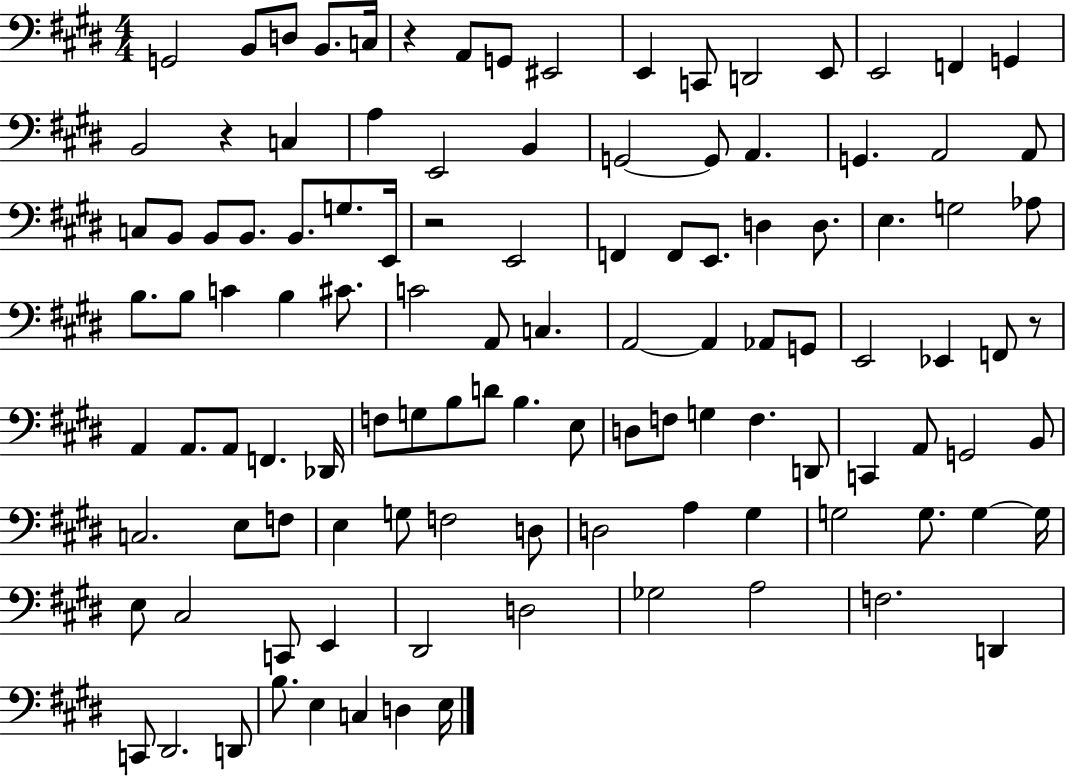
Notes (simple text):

G2/h B2/e D3/e B2/e. C3/s R/q A2/e G2/e E#2/h E2/q C2/e D2/h E2/e E2/h F2/q G2/q B2/h R/q C3/q A3/q E2/h B2/q G2/h G2/e A2/q. G2/q. A2/h A2/e C3/e B2/e B2/e B2/e. B2/e. G3/e. E2/s R/h E2/h F2/q F2/e E2/e. D3/q D3/e. E3/q. G3/h Ab3/e B3/e. B3/e C4/q B3/q C#4/e. C4/h A2/e C3/q. A2/h A2/q Ab2/e G2/e E2/h Eb2/q F2/e R/e A2/q A2/e. A2/e F2/q. Db2/s F3/e G3/e B3/e D4/e B3/q. E3/e D3/e F3/e G3/q F3/q. D2/e C2/q A2/e G2/h B2/e C3/h. E3/e F3/e E3/q G3/e F3/h D3/e D3/h A3/q G#3/q G3/h G3/e. G3/q G3/s E3/e C#3/h C2/e E2/q D#2/h D3/h Gb3/h A3/h F3/h. D2/q C2/e D#2/h. D2/e B3/e. E3/q C3/q D3/q E3/s